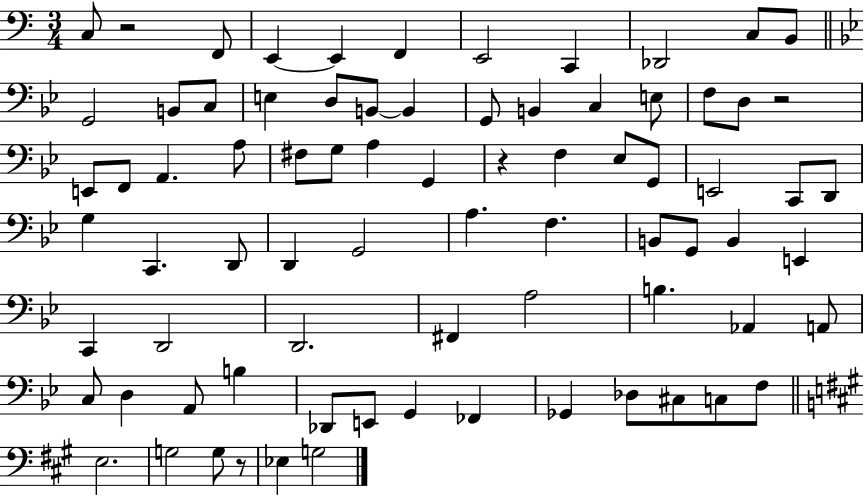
{
  \clef bass
  \numericTimeSignature
  \time 3/4
  \key c \major
  c8 r2 f,8 | e,4~ e,4 f,4 | e,2 c,4 | des,2 c8 b,8 | \break \bar "||" \break \key bes \major g,2 b,8 c8 | e4 d8 b,8~ b,4 | g,8 b,4 c4 e8 | f8 d8 r2 | \break e,8 f,8 a,4. a8 | fis8 g8 a4 g,4 | r4 f4 ees8 g,8 | e,2 c,8 d,8 | \break g4 c,4. d,8 | d,4 g,2 | a4. f4. | b,8 g,8 b,4 e,4 | \break c,4 d,2 | d,2. | fis,4 a2 | b4. aes,4 a,8 | \break c8 d4 a,8 b4 | des,8 e,8 g,4 fes,4 | ges,4 des8 cis8 c8 f8 | \bar "||" \break \key a \major e2. | g2 g8 r8 | ees4 g2 | \bar "|."
}